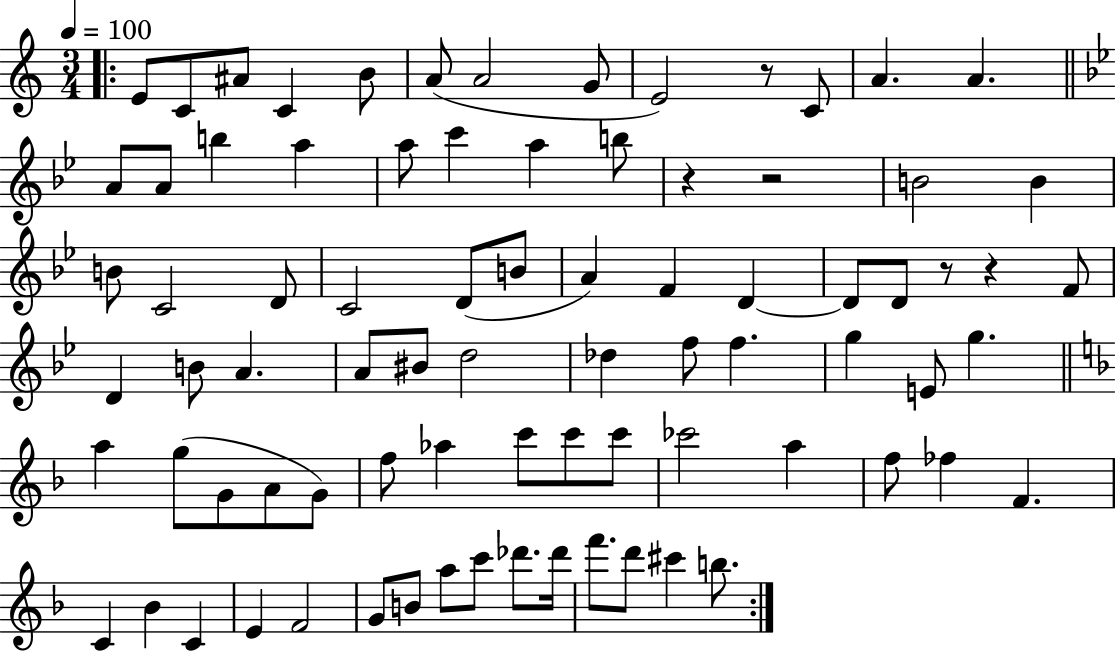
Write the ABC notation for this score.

X:1
T:
M:3/4
L:1/8
Q:1/4=100
K:C
|: E C ^A C2 B | (A A4 G | E4) z C | A3 A3 ||
K:Gm
A A =b2 a2 | a c'2 a2 =b | z2 z4 | =B4 =B2 |
=B C4 D | C4 (D =B | A2) F2 D2- | D D z z2 F |
D2 =B A3 | A ^B d4 | _d2 f f3 | g2 =E g3 ||
K:Dm
a2 (g G A G) | f _a2 c' c' c' | _c'4 a2 | f _f2 =F3 |
C2 B2 C2 | E2 F4 | G =B a c' _d'3/2 _d'/2 | f'3/2 d' ^c'2 =b3/2 :|